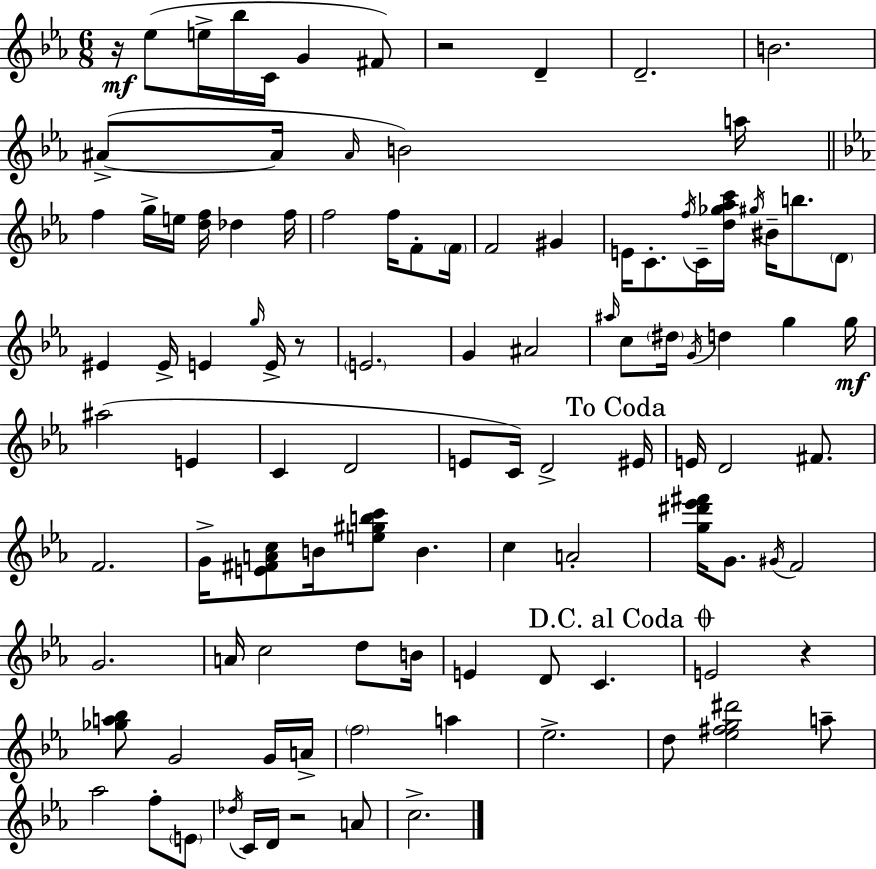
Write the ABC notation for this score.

X:1
T:
M:6/8
L:1/8
K:Cm
!mf!z/2 (e !accent!=e/2 b/2 C/2 G2 ^F) | z4 !tenuto!D2 | !tenuto!D6 | =B6 |
(!accent!^A- ^A/2 {^A/2} =B4) =a/2 ||
K:Cm
f2 !accent!g/2 =e/2 [df]/2 _d2 f/2 | f4 f/2 .F F/2 | F4 ^G2 | =E/2 .C3/2 {/f/2} !tenuto!C/2 [d_gac']/2 {/^g/2} !tenuto!^B/2 =b3/2 D |
^E2 !accent!^E/2 =E2 {g/2} !accent!=E/2 z | =E6 | G2 ^A4 | {^a/2} c ^d/2 {/G/2} =d2 g2 !mf!g/2 |
(^a4 =E2 | C2 D4 | =E C/2) !accent!D4 ^E/2 "^To Coda"| =E/2 D4 ^F3/2 |
F6 | !accent!G/2 [=E^F=Ac] =B/2 [=e^g=bc'] =B3 | c2 .=A4 | [g^d'e'^f']/2 G3/2 {/^G/2} =F4 |
G6 | =A/2 c4 d =B/2 | =E2 D C3 "^D.C. al Coda"| !coda!=E4 z2 |
[_g=ab] =G4 =G/2 !accent!=A/2 | f4 =a2 | !accent!e6 | d [e^fg^d']4 !tenuto!=a |
a4 .f =E | {/_d/2} C/2 =D/2 z4 =A | !accent!c6 |]